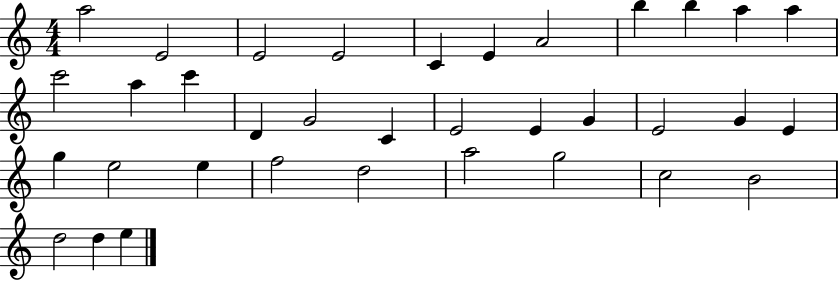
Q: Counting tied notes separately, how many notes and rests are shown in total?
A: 35